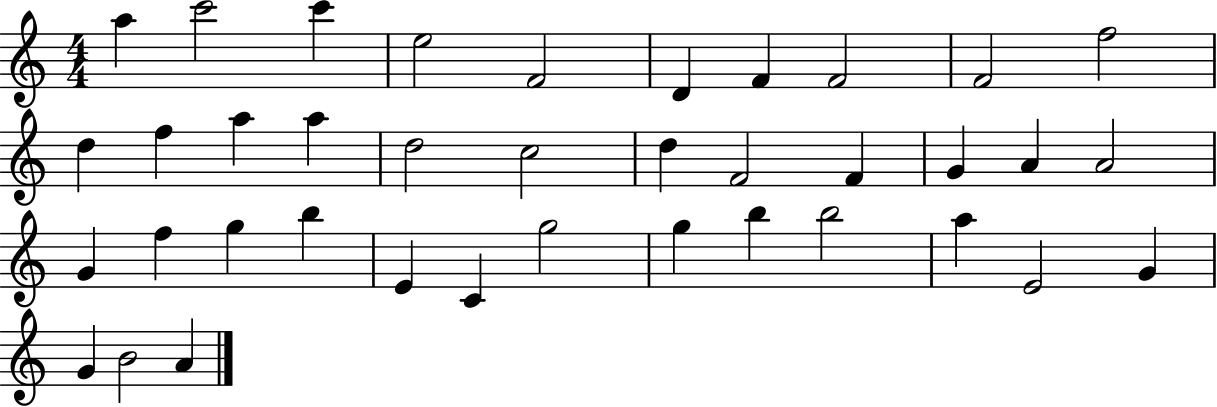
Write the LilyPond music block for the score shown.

{
  \clef treble
  \numericTimeSignature
  \time 4/4
  \key c \major
  a''4 c'''2 c'''4 | e''2 f'2 | d'4 f'4 f'2 | f'2 f''2 | \break d''4 f''4 a''4 a''4 | d''2 c''2 | d''4 f'2 f'4 | g'4 a'4 a'2 | \break g'4 f''4 g''4 b''4 | e'4 c'4 g''2 | g''4 b''4 b''2 | a''4 e'2 g'4 | \break g'4 b'2 a'4 | \bar "|."
}